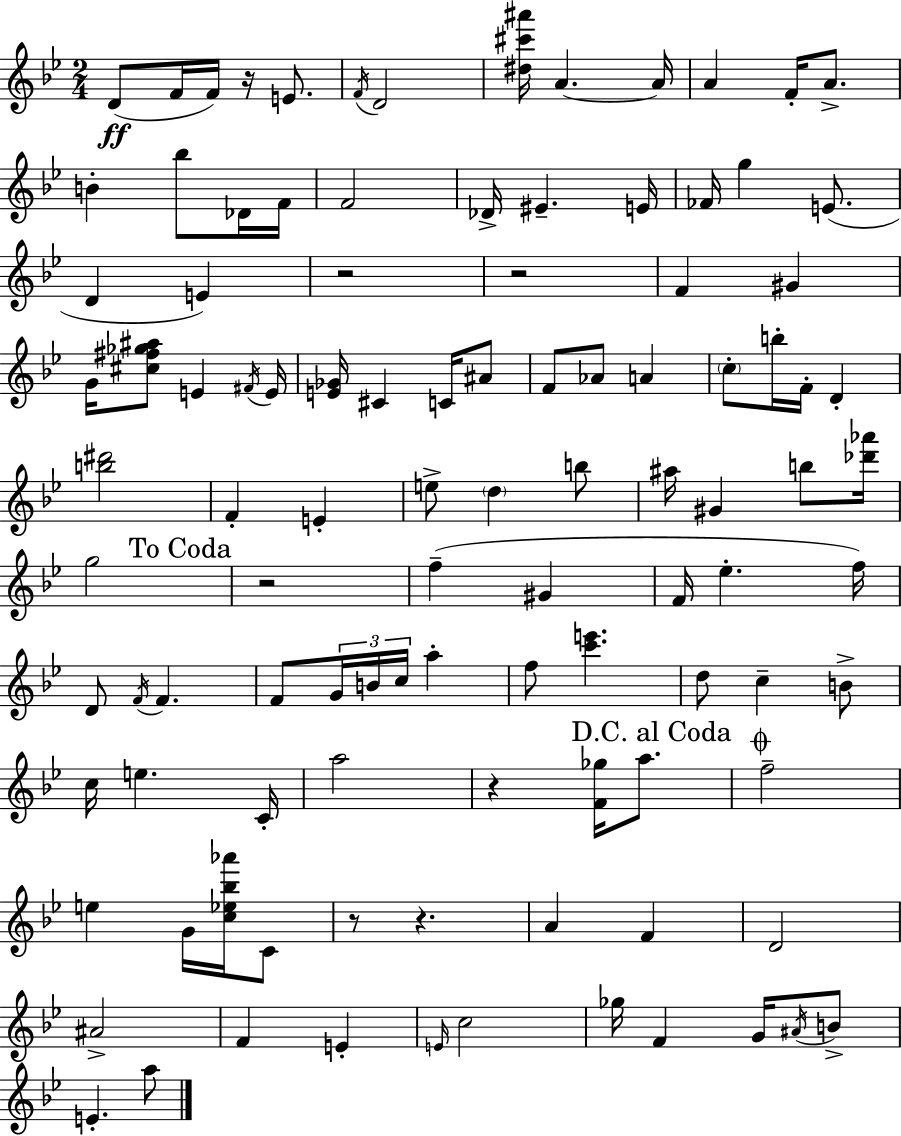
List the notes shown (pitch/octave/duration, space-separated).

D4/e F4/s F4/s R/s E4/e. {F4/s} D4/h [D#5,C#6,A#6]/s A4/q. A4/s A4/q F4/s A4/e. B4/q Bb5/e Db4/s F4/s F4/h Db4/s E#4/q. E4/s Fb4/s G5/q E4/e. D4/q E4/q R/h R/h F4/q G#4/q G4/s [C#5,F#5,Gb5,A#5]/e E4/q {F#4/s} E4/s [E4,Gb4]/s C#4/q C4/s A#4/e F4/e Ab4/e A4/q C5/e B5/s F4/s D4/q [B5,D#6]/h F4/q E4/q E5/e D5/q B5/e A#5/s G#4/q B5/e [Db6,Ab6]/s G5/h R/h F5/q G#4/q F4/s Eb5/q. F5/s D4/e {F4/s} F4/q. F4/e 3(G4/s B4/s C5/s) A5/q F5/e [C6,E6]/q. D5/e C5/q B4/e C5/s E5/q. C4/s A5/h R/q [F4,Gb5]/s A5/e. F5/h E5/q G4/s [C5,Eb5,Bb5,Ab6]/s C4/e R/e R/q. A4/q F4/q D4/h A#4/h F4/q E4/q {E4/s} C5/h Gb5/s F4/q G4/s {A#4/s} B4/e E4/q. A5/e